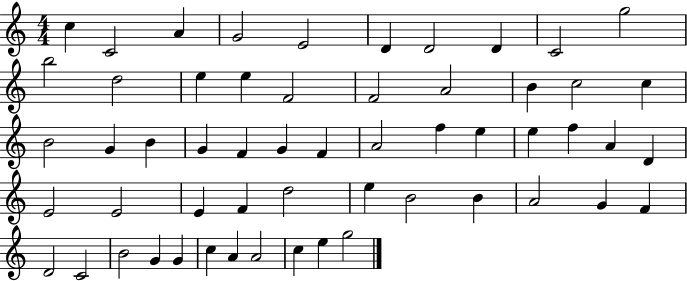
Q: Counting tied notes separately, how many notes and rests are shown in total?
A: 56